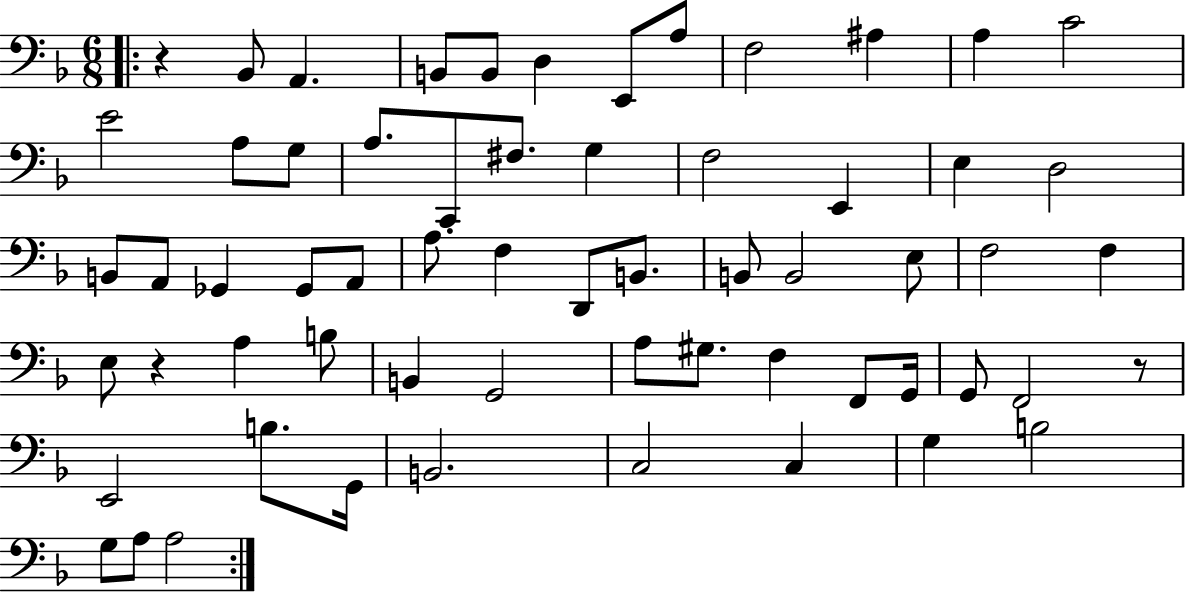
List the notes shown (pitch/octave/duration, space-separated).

R/q Bb2/e A2/q. B2/e B2/e D3/q E2/e A3/e F3/h A#3/q A3/q C4/h E4/h A3/e G3/e A3/e. C2/e F#3/e. G3/q F3/h E2/q E3/q D3/h B2/e A2/e Gb2/q Gb2/e A2/e A3/e. F3/q D2/e B2/e. B2/e B2/h E3/e F3/h F3/q E3/e R/q A3/q B3/e B2/q G2/h A3/e G#3/e. F3/q F2/e G2/s G2/e F2/h R/e E2/h B3/e. G2/s B2/h. C3/h C3/q G3/q B3/h G3/e A3/e A3/h